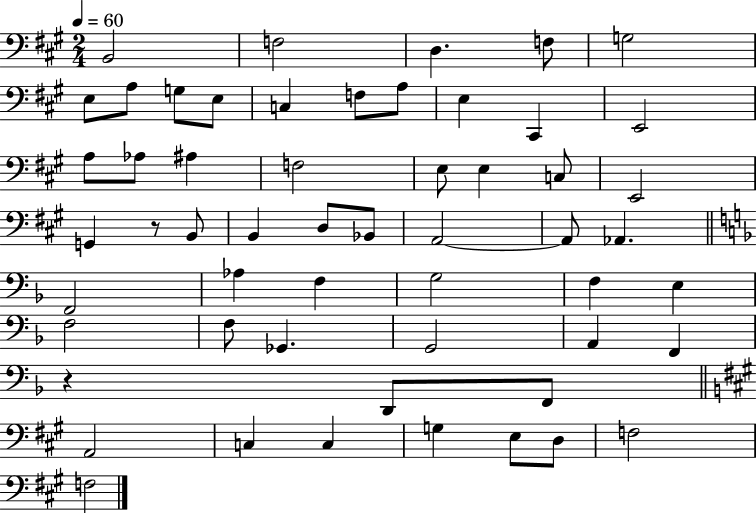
X:1
T:
M:2/4
L:1/8
Q:1/4=60
K:A clef=bass
B,,4 | =F,4 | D,3 =F, | =G,4 |
E, A, =G, E, | =C,2 =F, A, | E,2 C,,2 | E,,4 |
A, _A, ^A,2 | =F,4 | E, E,2 =C, | E,,4 |
=G,,2 z B,, | B,,2 D, _B,, | A,,4- | A,, _A,,3 ||
K:F clef=bass
F,,4 | _A,2 F,2 | G,4 | F,2 E,2 |
F,4 | F, _G,,3 | G,,4 | A,,2 F,,2 |
z2 D,, F,, ||
K:A clef=bass
A,,4 | =C,2 =C,2 | =G,2 E, D, | =F,4 |
=F,4 |]